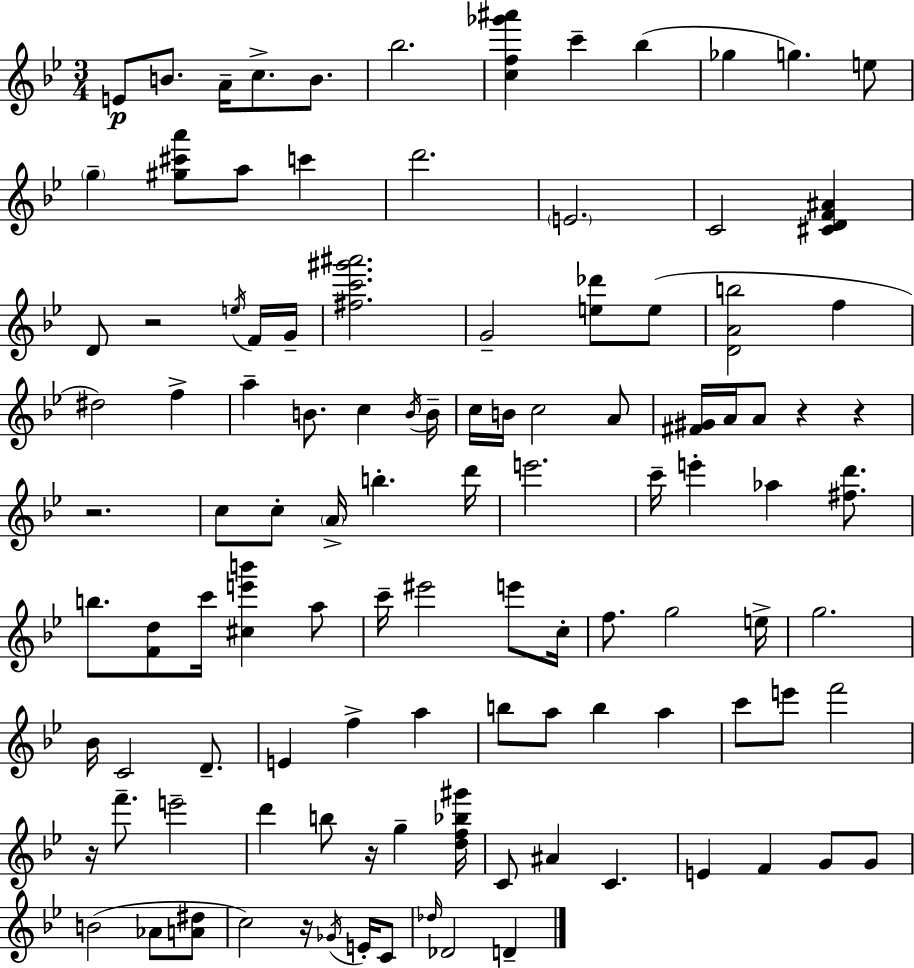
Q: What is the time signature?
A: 3/4